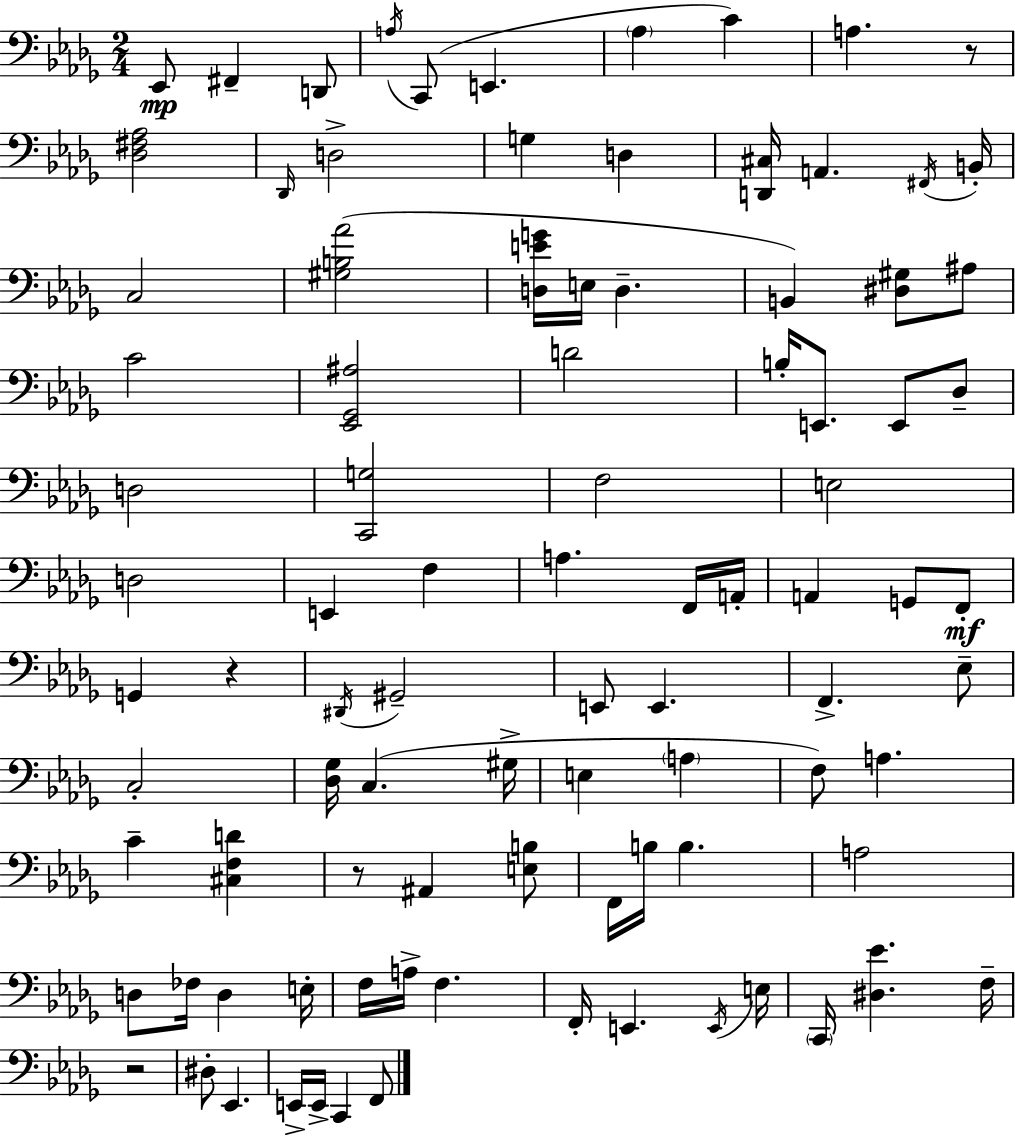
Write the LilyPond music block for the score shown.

{
  \clef bass
  \numericTimeSignature
  \time 2/4
  \key bes \minor
  ees,8\mp fis,4-- d,8 | \acciaccatura { a16 } c,8( e,4. | \parenthesize aes4 c'4) | a4. r8 | \break <des fis aes>2 | \grace { des,16 } d2-> | g4 d4 | <d, cis>16 a,4. \acciaccatura { fis,16 } b,16-. | \break c2 | <gis b aes'>2( | <d e' g'>16 e16 d4.-- | b,4) <dis gis>8 ais8 | \break c'2 | <ees, ges, ais>2 | d'2 | b16-. e,8. e,8 des8-- | \break d2 | <c, g>2 | f2 | e2 | \break d2 | e,4 f4 | a4. f,16 a,16-. | a,4 g,8 f,8-.\mf | \break g,4 r4 | \acciaccatura { dis,16 } gis,2-- | e,8 e,4. | f,4.-> ees8-- | \break c2-. | <des ges>16 c4.( gis16-> | e4 \parenthesize a4 | f8) a4. | \break c'4-- <cis f d'>4 | r8 ais,4 <e b>8 | f,16 b16 b4. | a2 | \break d8 fes16 d4 e16-. | f16 a16-> f4. | f,16-. e,4. \acciaccatura { e,16 } e16 | \parenthesize c,16 <dis ees'>4. f16-- | \break r2 | dis8-. ees,4. | e,16-> e,16-> c,4 f,8 | \bar "|."
}